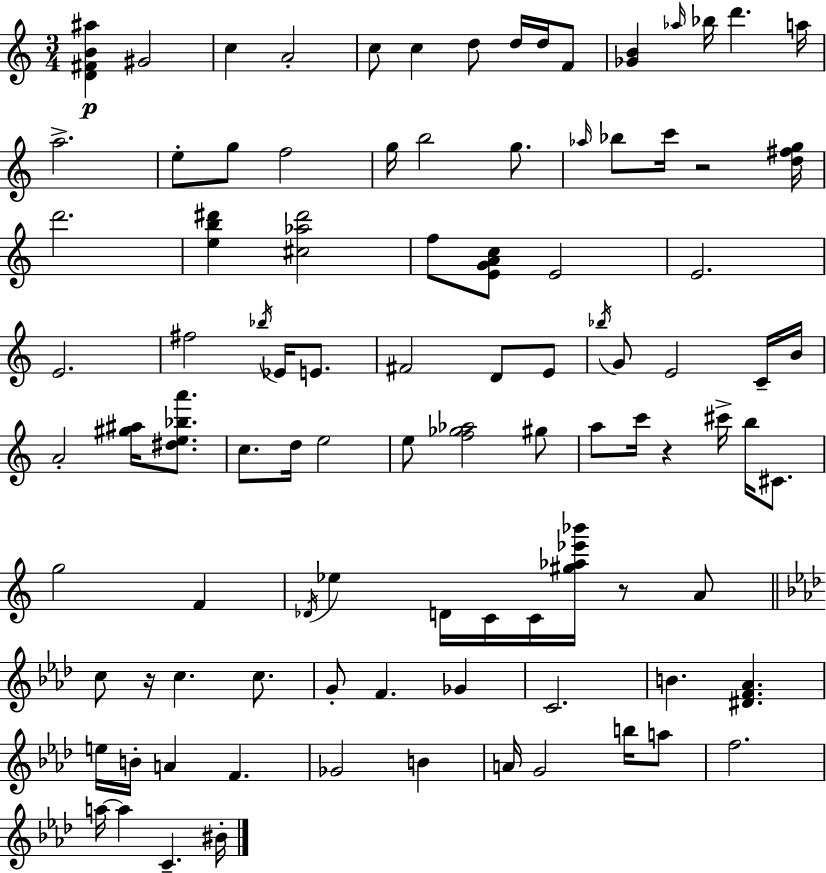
X:1
T:
M:3/4
L:1/8
K:C
!p![D^FB^a]2 ^G4 | c2 .A4 | c c2 d d/2 d/2 F | [_GB]2 {_a/2} _b/2 d'3 =a/2 |
!accent!a6 | .e g f4 | g/2 b4 g3/2 | {_a/2} _b c'/2 z4 [d^fg]/2 |
d'6 | [eb^d']2 [^c_a^d']4 | f [EGAc] E4 | E6 |
E6 | ^f4 {/_b/2} _E/2 =E3/2 | ^F4 D E | {/_b/2} G E4 !tenuto!C/2 =B/2 |
.A4 [^g^a]/2 [^de_b=a']3/2 | c3/2 d/2 e4 | e [f_g_a]4 ^g | a c'/2 z2 !accent!^c'/2 b/2 ^C3/2 |
g4 F2 | {/_D/2} _e2 =D/2 C/2 C/2 [^g_a_e'_b']/2 z =A ||
K:Ab
c z/2 c3 c3/2 | .G F3 _G2 | C6 | =B3 [^DFA]3 |
=e/2 .=B/2 =A2 F3 | _G4 =B2 | =A/2 G4 =b/2 =a | f6 |
=a/2- =a2 !tenuto!C3 .^B/2 |]